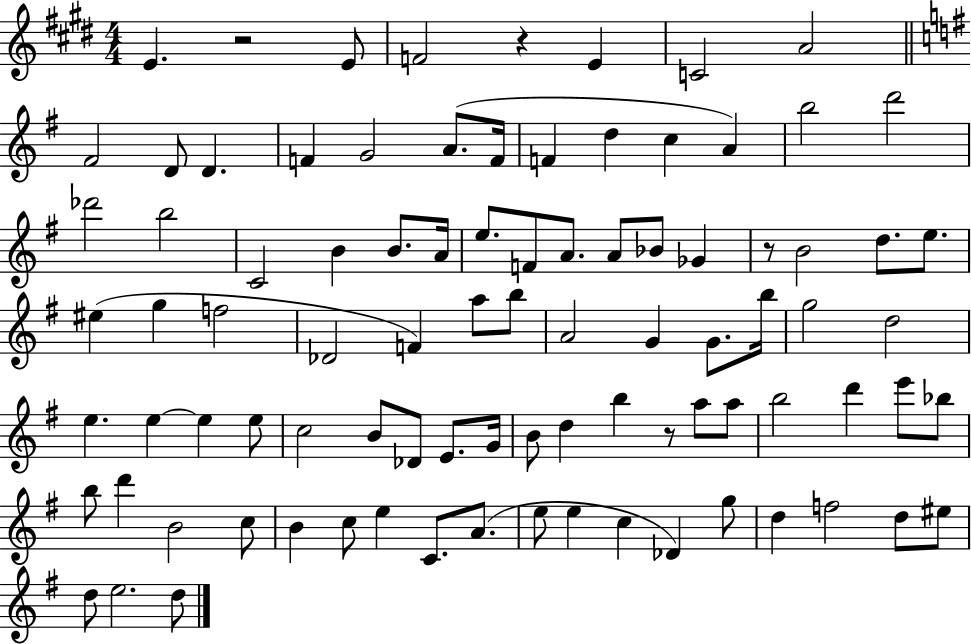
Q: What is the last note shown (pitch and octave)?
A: D5